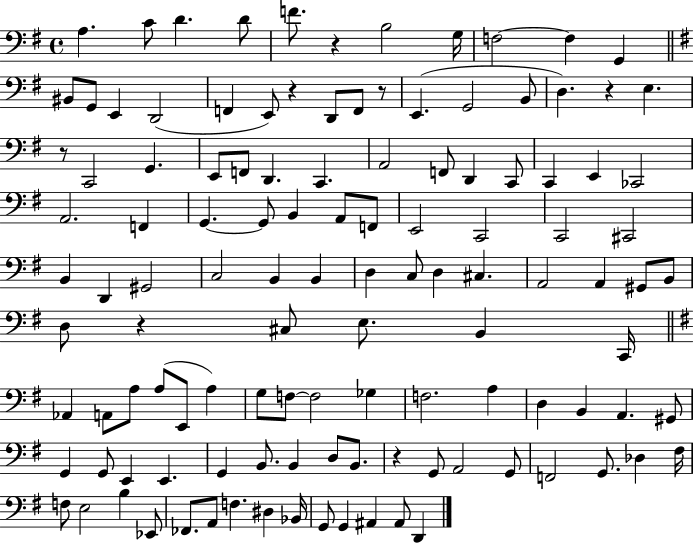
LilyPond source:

{
  \clef bass
  \time 4/4
  \defaultTimeSignature
  \key g \major
  a4. c'8 d'4. d'8 | f'8. r4 b2 g16 | f2~ f4 g,4 | \bar "||" \break \key e \minor bis,8 g,8 e,4 d,2( | f,4 e,8) r4 d,8 f,8 r8 | e,4.( g,2 b,8 | d4.) r4 e4. | \break r8 c,2 g,4. | e,8 f,8 d,4. c,4. | a,2 f,8 d,4 c,8 | c,4 e,4 ces,2 | \break a,2. f,4 | g,4.~ g,8 b,4 a,8 f,8 | e,2 c,2 | c,2 cis,2 | \break b,4 d,4 gis,2 | c2 b,4 b,4 | d4 c8 d4 cis4. | a,2 a,4 gis,8 b,8 | \break d8 r4 cis8 e8. b,4 c,16 | \bar "||" \break \key g \major aes,4 a,8 a8 a8( e,8 a4) | g8 f8~ f2 ges4 | f2. a4 | d4 b,4 a,4. gis,8 | \break g,4 g,8 e,4 e,4. | g,4 b,8. b,4 d8 b,8. | r4 g,8 a,2 g,8 | f,2 g,8. des4 fis16 | \break f8 e2 b4 ees,8 | fes,8. a,8 f4. dis4 bes,16 | g,8 g,4 ais,4 ais,8 d,4 | \bar "|."
}